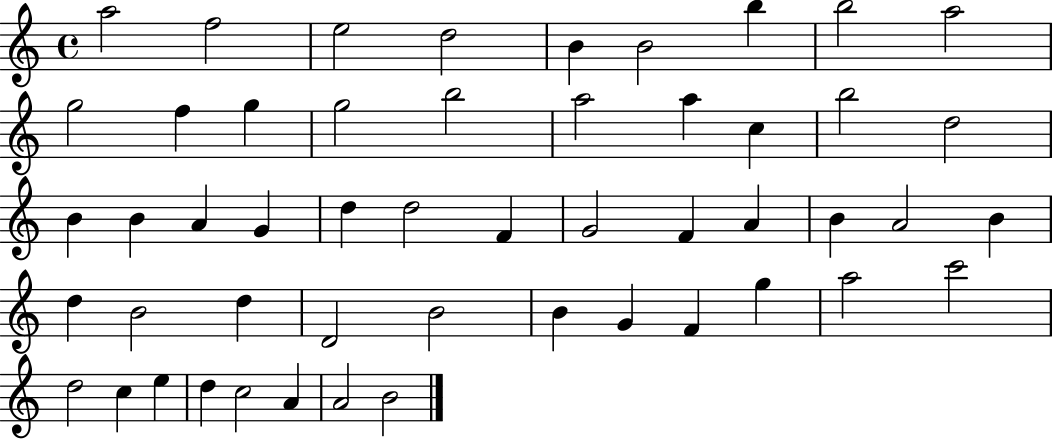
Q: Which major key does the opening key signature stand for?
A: C major